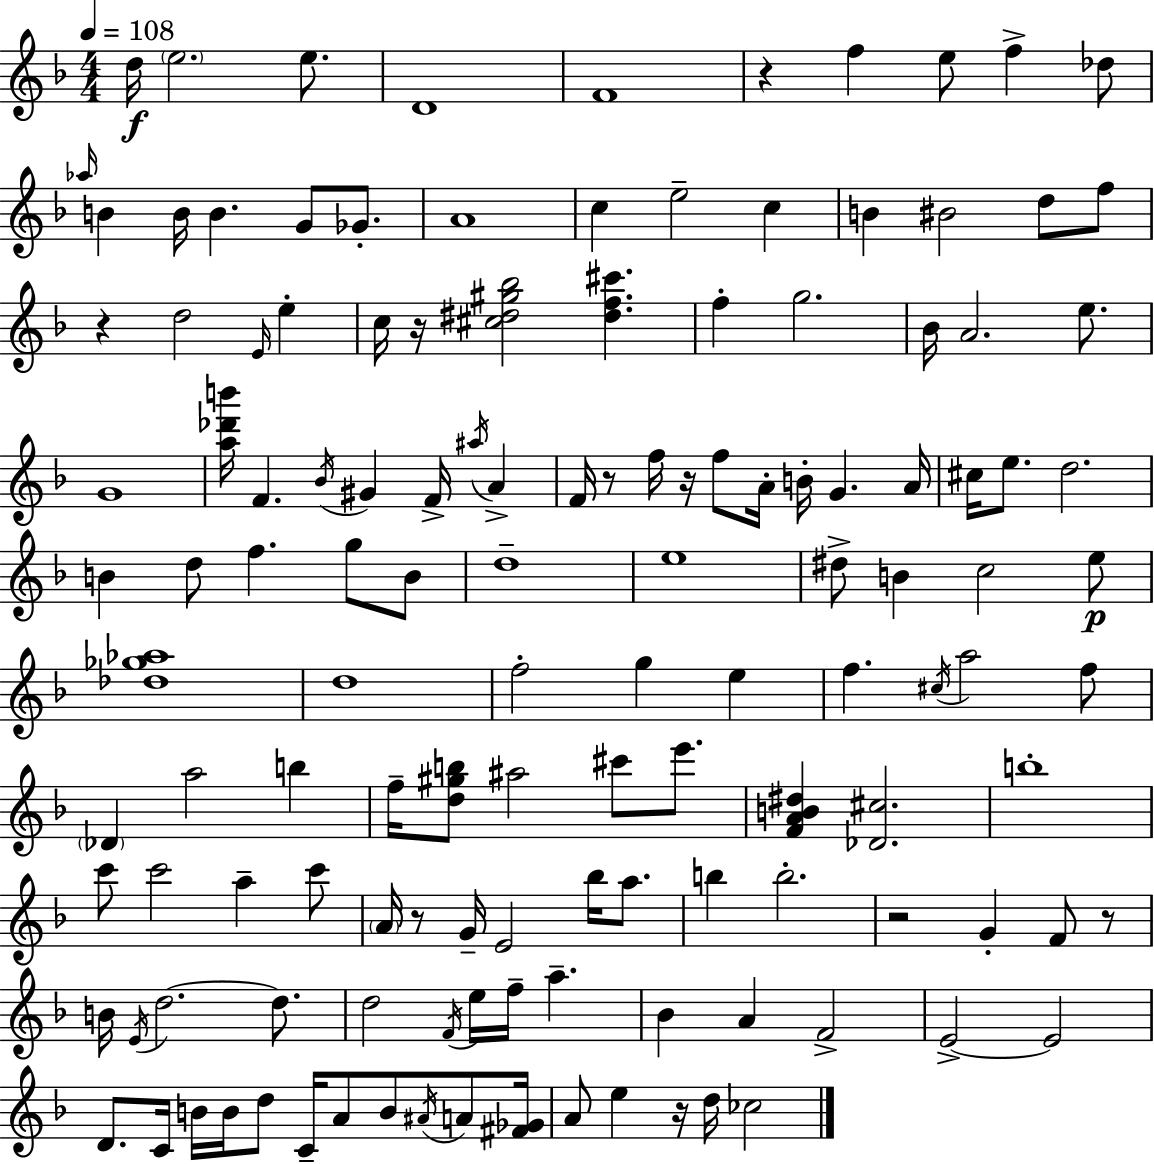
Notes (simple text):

D5/s E5/h. E5/e. D4/w F4/w R/q F5/q E5/e F5/q Db5/e {Ab5/s} B4/q B4/s B4/q. G4/e Gb4/e. A4/w C5/q E5/h C5/q B4/q B#4/h D5/e F5/e R/q D5/h {E4/s} E5/q C5/s R/s [C#5,D#5,G#5,Bb5]/h [D#5,F5,C#6]/q. F5/q G5/h. Bb4/s A4/h. E5/e. G4/w [A5,Db6,B6]/s F4/q. {Bb4/s} G#4/q F4/s {A#5/s} A4/q F4/s R/e F5/s R/s F5/e A4/s B4/s G4/q. A4/s C#5/s E5/e. D5/h. B4/q D5/e F5/q. G5/e B4/e D5/w E5/w D#5/e B4/q C5/h E5/e [Db5,Gb5,Ab5]/w D5/w F5/h G5/q E5/q F5/q. {C#5/s} A5/h F5/e Db4/q A5/h B5/q F5/s [D5,G#5,B5]/e A#5/h C#6/e E6/e. [F4,A4,B4,D#5]/q [Db4,C#5]/h. B5/w C6/e C6/h A5/q C6/e A4/s R/e G4/s E4/h Bb5/s A5/e. B5/q B5/h. R/h G4/q F4/e R/e B4/s {E4/s} D5/h. D5/e. D5/h {F4/s} E5/s F5/s A5/q. Bb4/q A4/q F4/h E4/h E4/h D4/e. C4/s B4/s B4/s D5/e C4/s A4/e B4/e {A#4/s} A4/e [F#4,Gb4]/s A4/e E5/q R/s D5/s Cb5/h